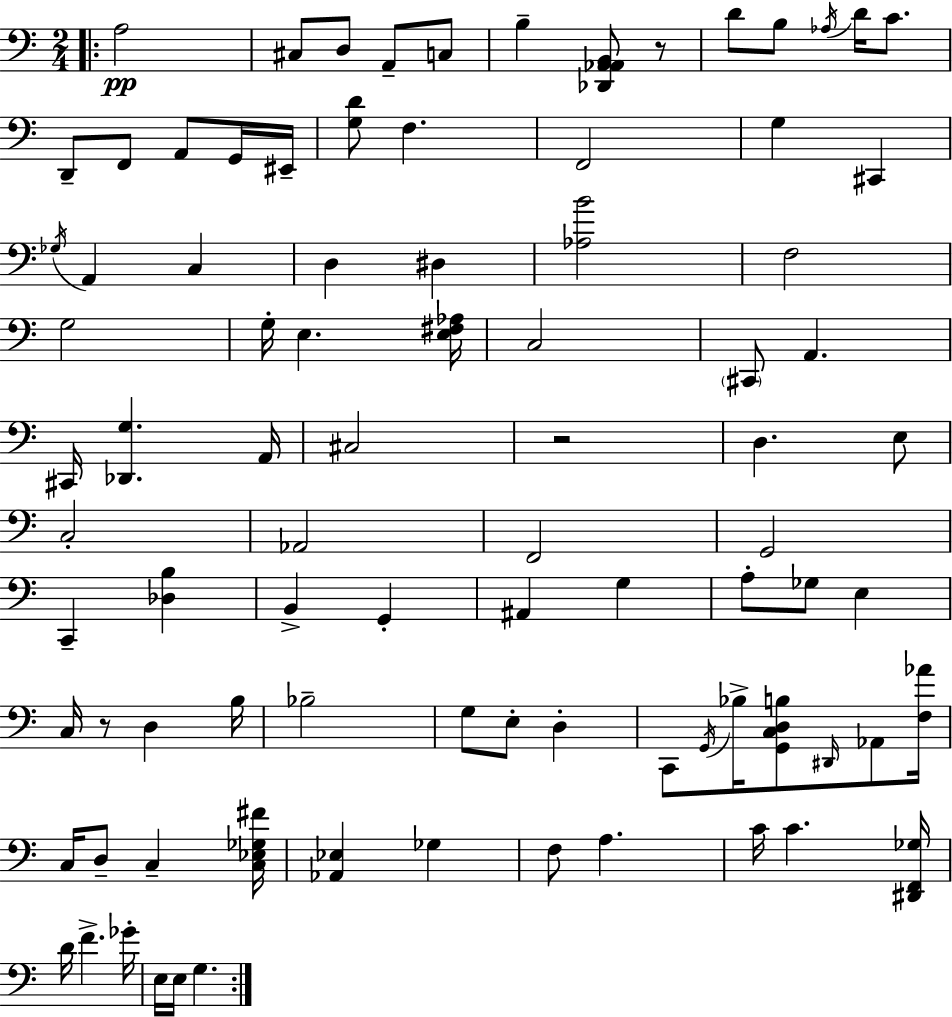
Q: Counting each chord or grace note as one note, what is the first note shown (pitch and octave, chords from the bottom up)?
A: A3